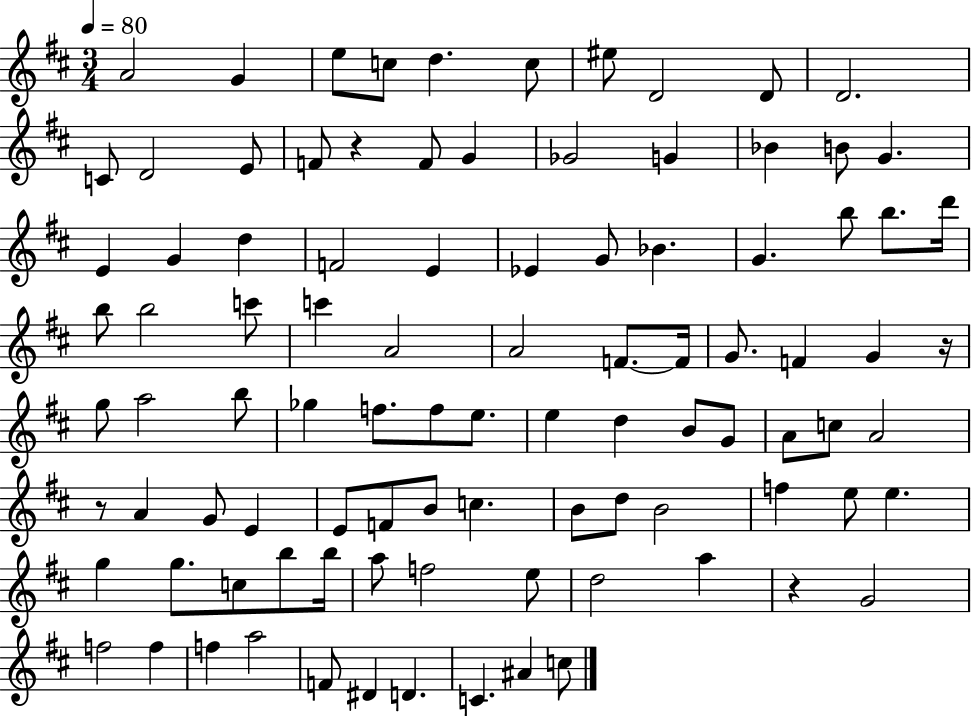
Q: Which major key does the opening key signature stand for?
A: D major